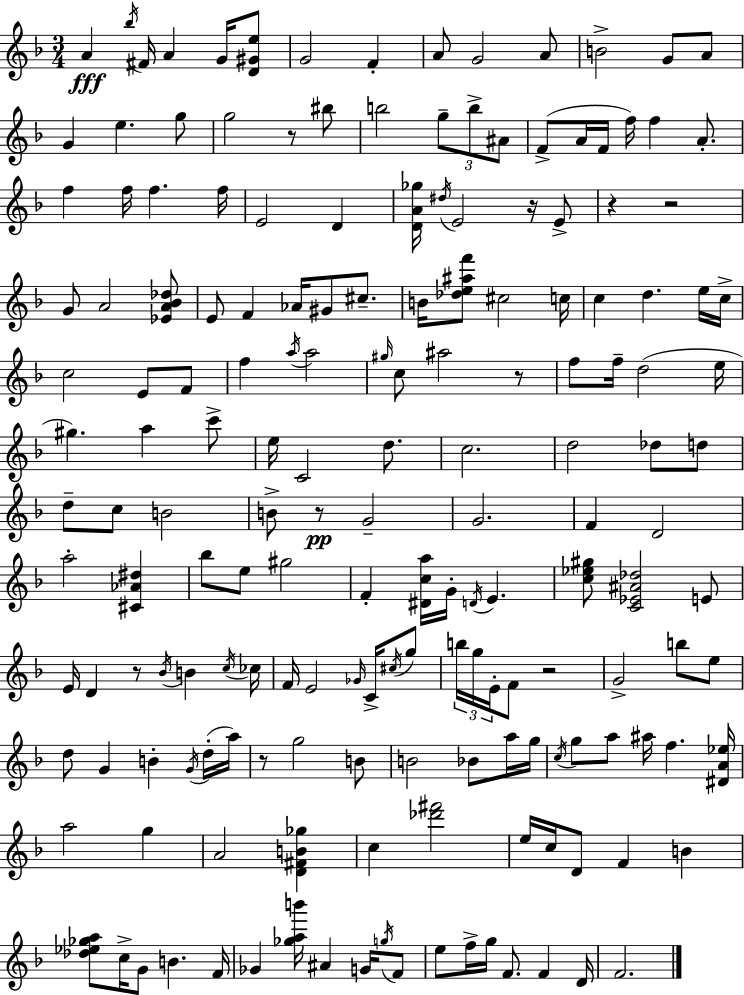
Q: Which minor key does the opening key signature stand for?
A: D minor